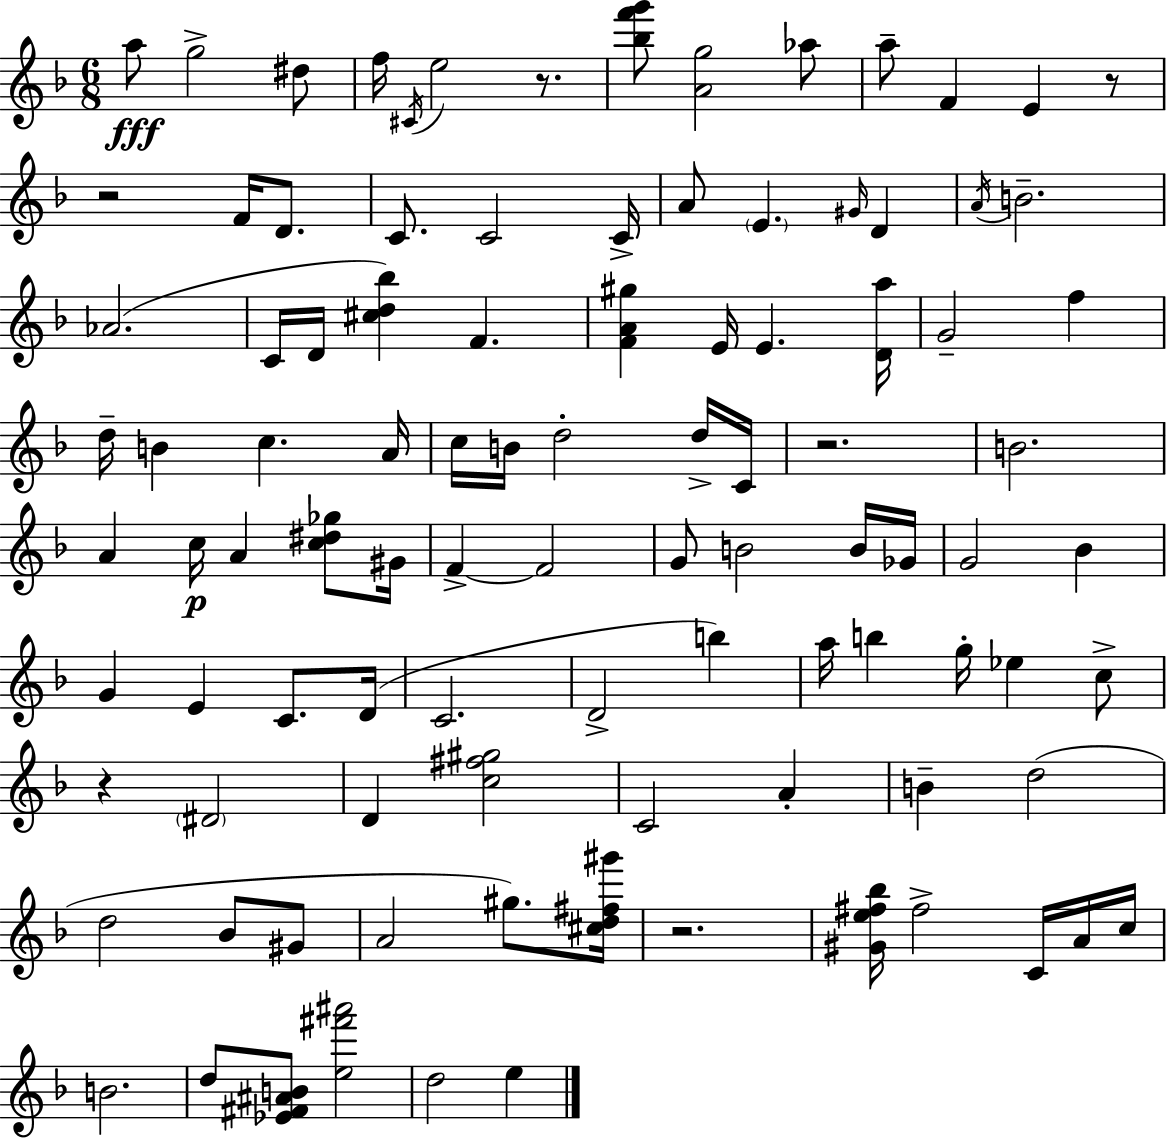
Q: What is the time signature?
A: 6/8